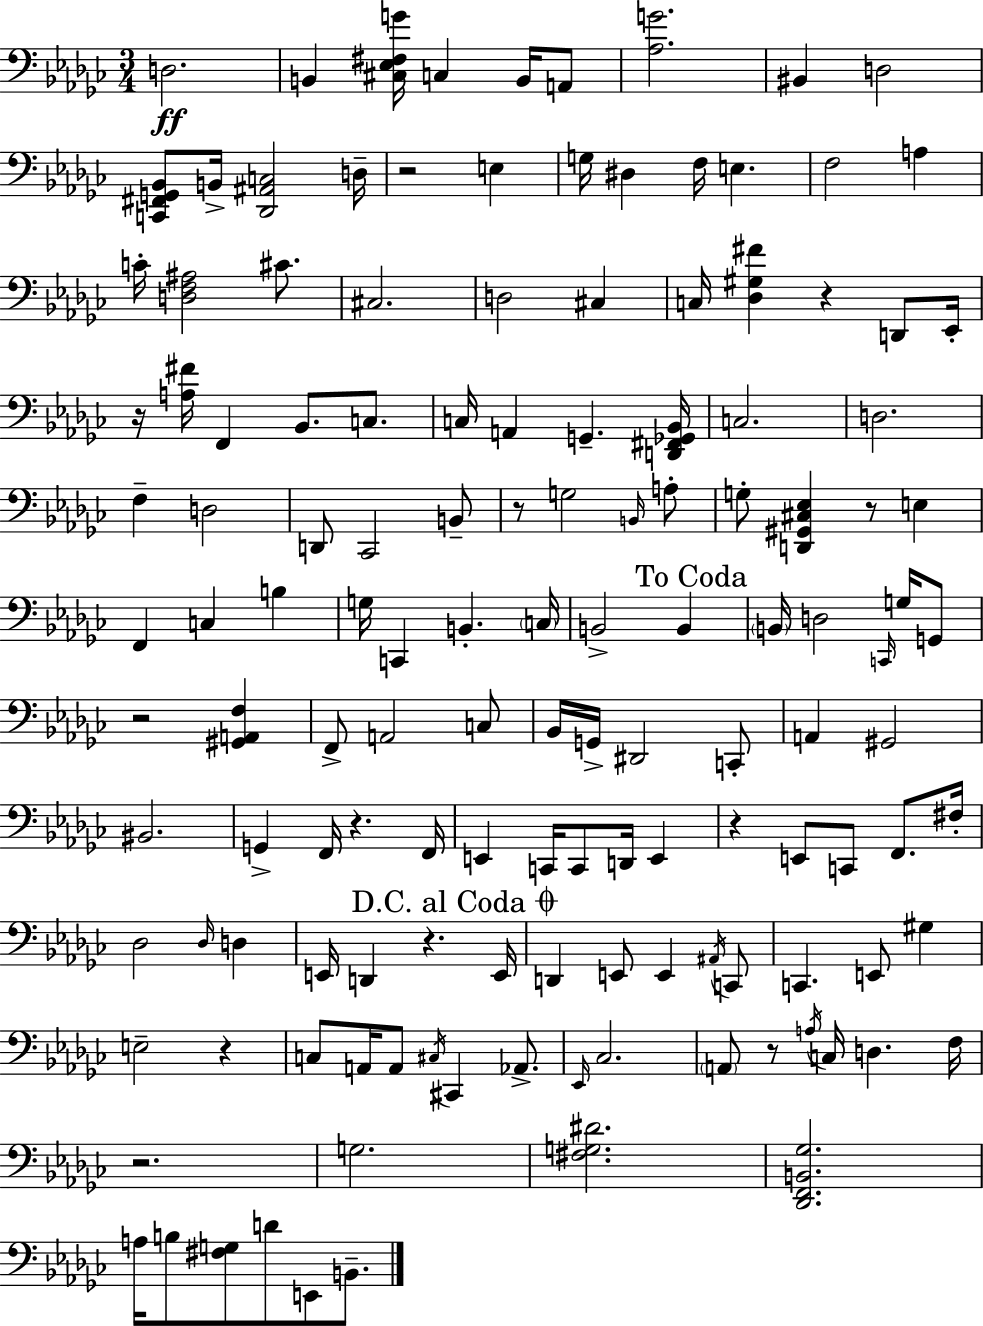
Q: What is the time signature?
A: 3/4